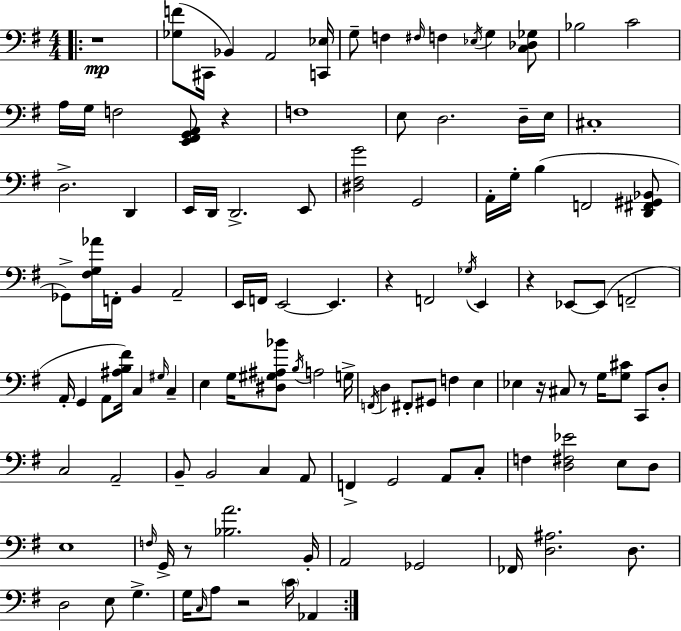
R/w [Gb3,F4]/e C#2/s Bb2/q A2/h [C2,Eb3]/s G3/e F3/q {F#3/s} F3/q {Eb3/s} G3/q [C3,Db3,Gb3]/e Bb3/h C4/h A3/s G3/s F3/h [E2,F#2,G2,A2]/e R/q F3/w E3/e D3/h. D3/s E3/s C#3/w D3/h. D2/q E2/s D2/s D2/h. E2/e [D#3,F#3,G4]/h G2/h A2/s G3/s B3/q F2/h [D2,F#2,G#2,Bb2]/e Gb2/e [F#3,G3,Ab4]/s F2/s B2/q A2/h E2/s F2/s E2/h E2/q. R/q F2/h {Gb3/s} E2/q R/q Eb2/e Eb2/e F2/h A2/s G2/q A2/e [A#3,B3,F#4]/s C3/q {G#3/s} C3/q E3/q G3/s [D#3,G#3,A#3,Bb4]/e {B3/s} A3/h G3/s {F2/s} D3/q F#2/e G#2/e F3/q E3/q Eb3/q R/s C#3/e R/e G3/s [G3,C#4]/e C2/e D3/e C3/h A2/h B2/e B2/h C3/q A2/e F2/q G2/h A2/e C3/e F3/q [D3,F#3,Eb4]/h E3/e D3/e E3/w {F3/s} G2/s R/e [Bb3,A4]/h. B2/s A2/h Gb2/h Fb2/s [D3,A#3]/h. D3/e. D3/h E3/e G3/q. G3/s {C3/s} A3/e R/h C4/s Ab2/q